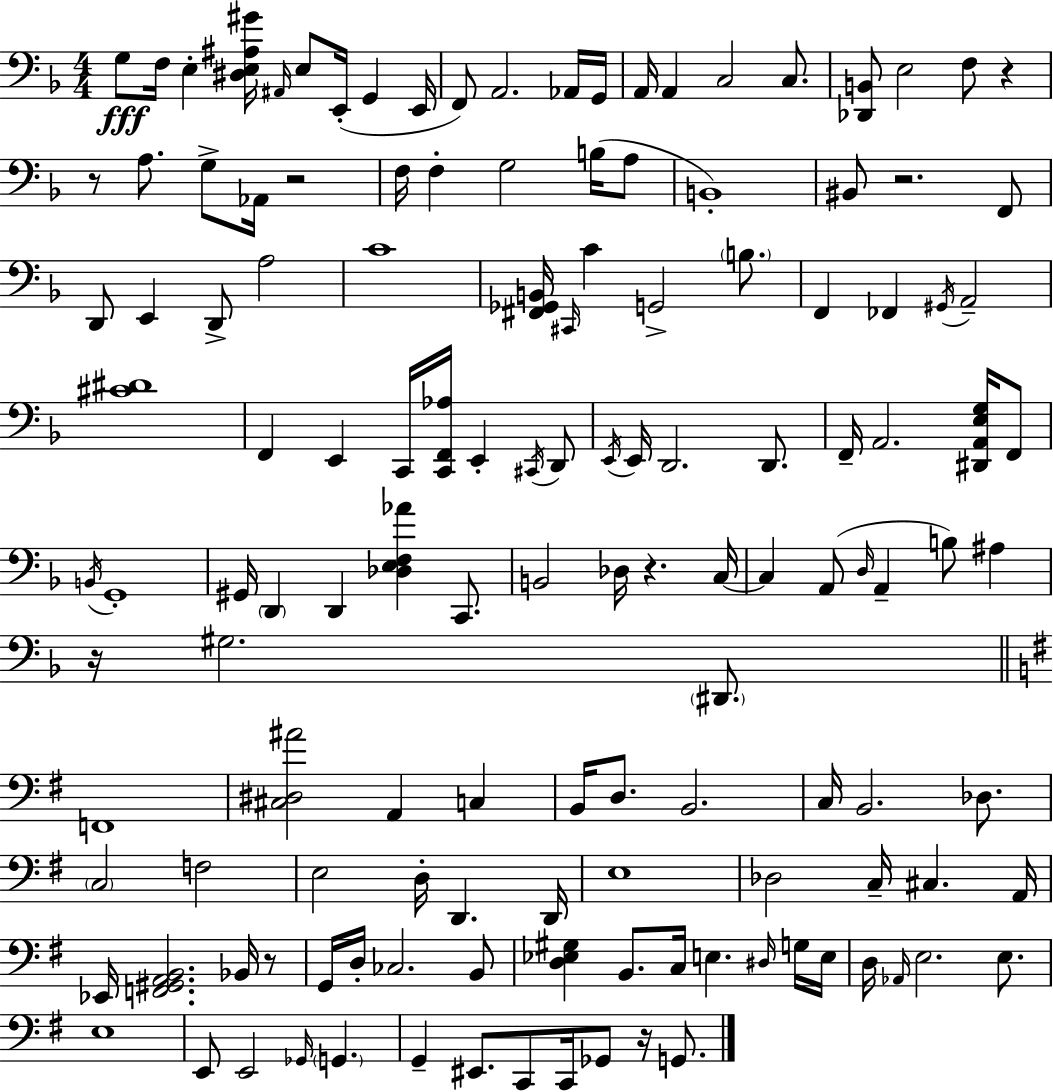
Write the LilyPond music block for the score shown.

{
  \clef bass
  \numericTimeSignature
  \time 4/4
  \key d \minor
  g8\fff f16 e4-. <dis e ais gis'>16 \grace { ais,16 } e8 e,16-.( g,4 e,16 | f,8) a,2. aes,16 g,16 | a,16 a,4 c2 c8. | <des, b,>8 e2 f8 r4 | \break r8 a8. g8-> aes,16 r2 | f16 f4-. g2 b16( a8 | b,1-.) | bis,8 r2. f,8 | \break d,8 e,4 d,8-> a2 | c'1 | <fis, ges, b,>16 \grace { cis,16 } c'4 g,2-> \parenthesize b8. | f,4 fes,4 \acciaccatura { gis,16 } a,2-- | \break <cis' dis'>1 | f,4 e,4 c,16 <c, f, aes>16 e,4-. \acciaccatura { cis,16 } d,8 | \acciaccatura { e,16 } e,16 d,2. d,8. | f,16-- a,2. <dis, a, e g>16 f,8 | \break \acciaccatura { b,16 } g,1-. | gis,16 \parenthesize d,4 d,4 <des e f aes'>4 c,8. | b,2 des16 r4. c16~ | c4 a,8( \grace { d16 } a,4-- b8) ais4 | \break r16 gis2. \parenthesize dis,8. | \bar "||" \break \key e \minor f,1 | <cis dis ais'>2 a,4 c4 | b,16 d8. b,2. | c16 b,2. des8. | \break \parenthesize c2 f2 | e2 d16-. d,4. d,16 | e1 | des2 c16-- cis4. a,16 | \break ees,16 <f, gis, a, b,>2. bes,16 r8 | g,16 d16-. ces2. b,8 | <d ees gis>4 b,8. c16 e4. \grace { dis16 } g16 e16 | d16 \grace { aes,16 } e2. e8. | \break e1 | e,8 e,2 \grace { ges,16 } \parenthesize g,4. | g,4-- eis,8. c,8 c,16 ges,8 r16 g,8. | \bar "|."
}